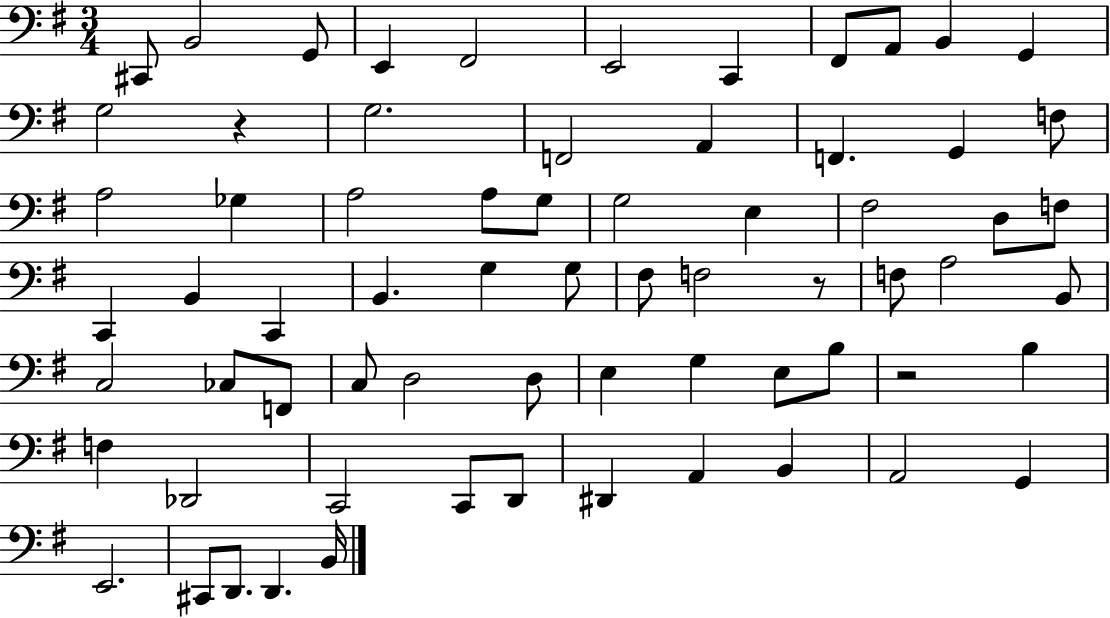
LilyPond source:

{
  \clef bass
  \numericTimeSignature
  \time 3/4
  \key g \major
  cis,8 b,2 g,8 | e,4 fis,2 | e,2 c,4 | fis,8 a,8 b,4 g,4 | \break g2 r4 | g2. | f,2 a,4 | f,4. g,4 f8 | \break a2 ges4 | a2 a8 g8 | g2 e4 | fis2 d8 f8 | \break c,4 b,4 c,4 | b,4. g4 g8 | fis8 f2 r8 | f8 a2 b,8 | \break c2 ces8 f,8 | c8 d2 d8 | e4 g4 e8 b8 | r2 b4 | \break f4 des,2 | c,2 c,8 d,8 | dis,4 a,4 b,4 | a,2 g,4 | \break e,2. | cis,8 d,8. d,4. b,16 | \bar "|."
}